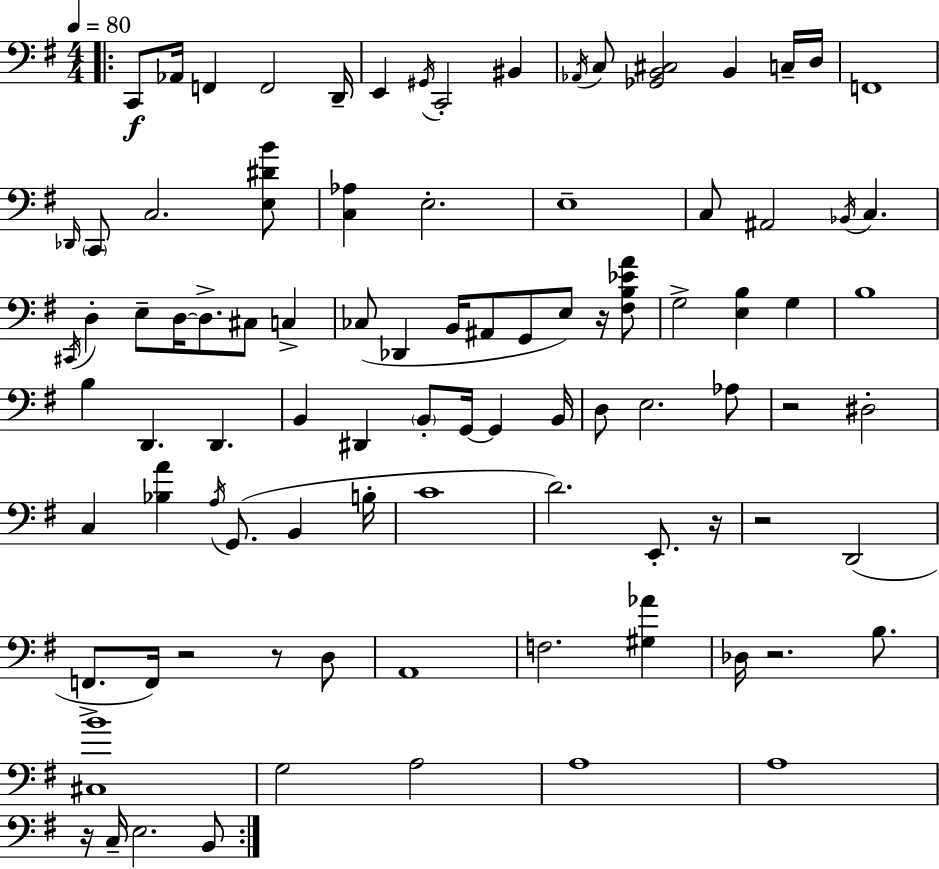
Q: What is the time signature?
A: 4/4